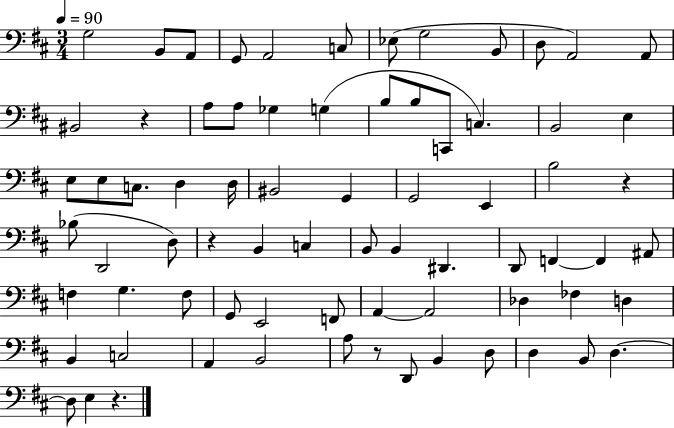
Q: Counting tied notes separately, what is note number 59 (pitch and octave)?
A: A2